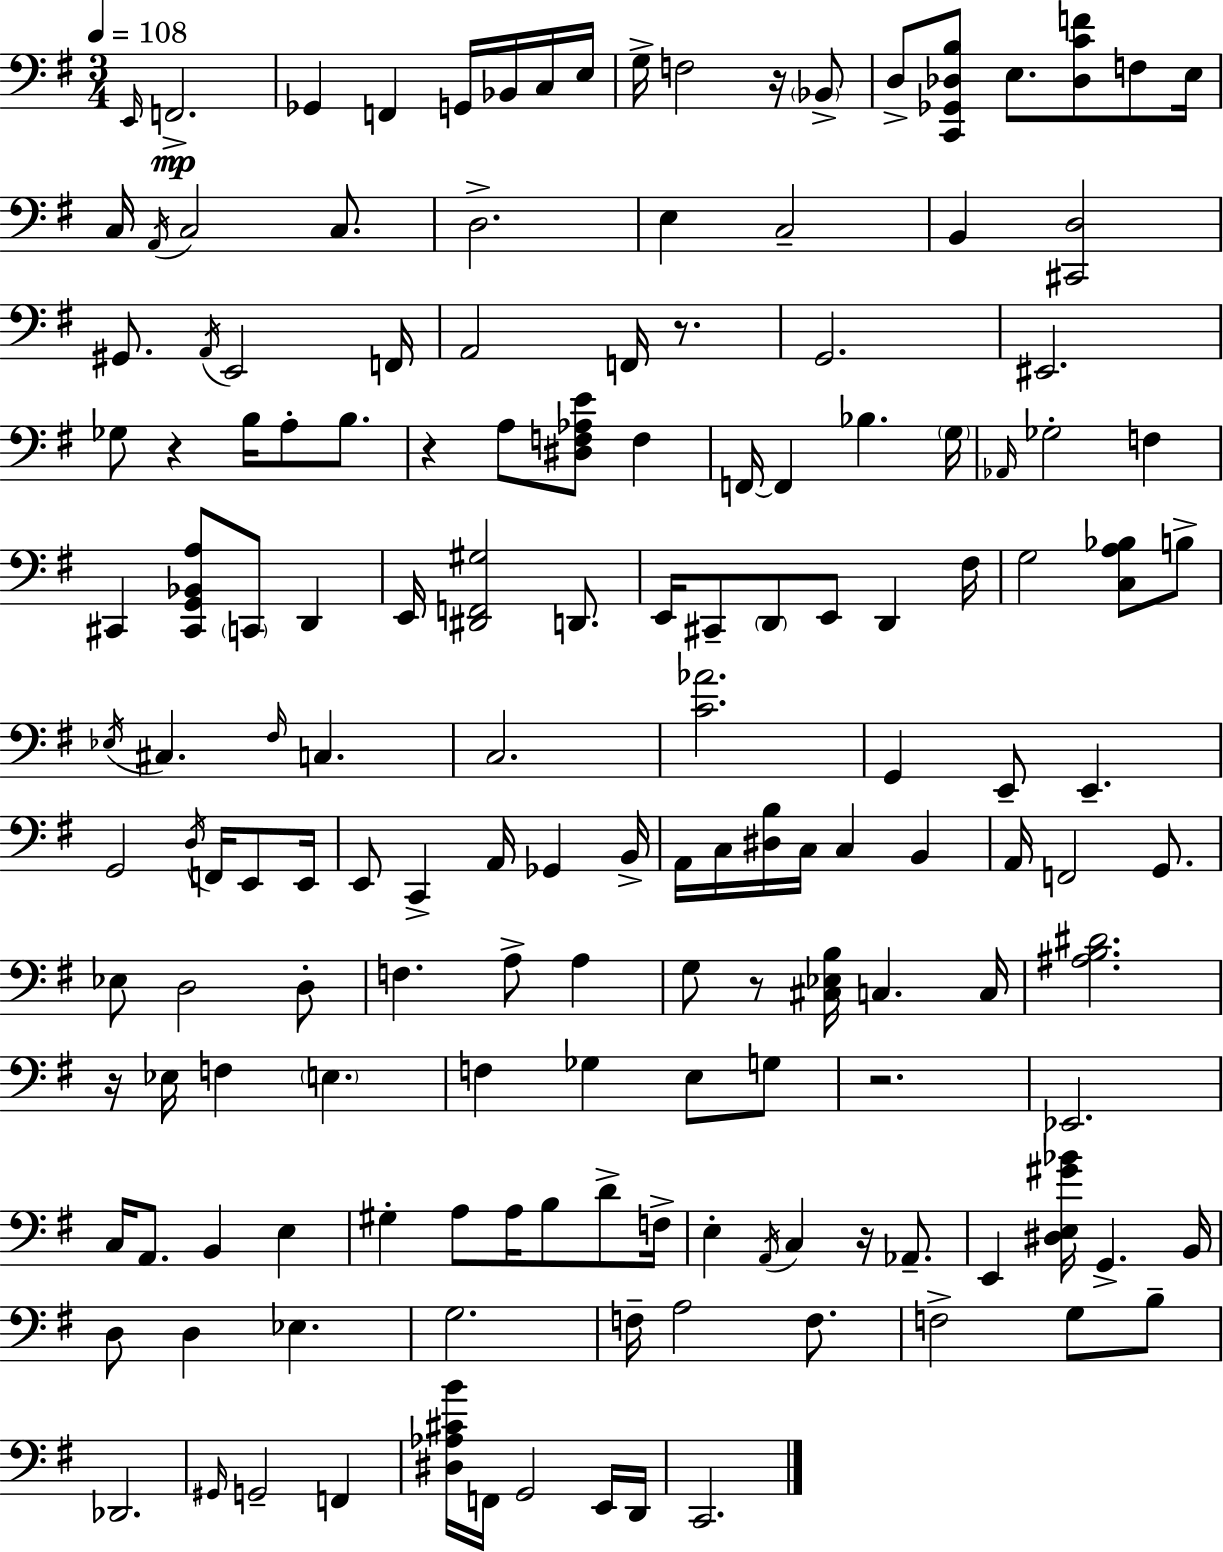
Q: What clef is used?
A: bass